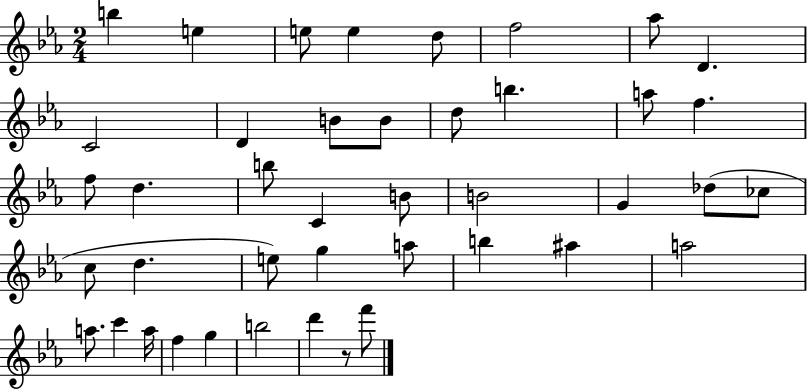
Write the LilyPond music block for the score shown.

{
  \clef treble
  \numericTimeSignature
  \time 2/4
  \key ees \major
  b''4 e''4 | e''8 e''4 d''8 | f''2 | aes''8 d'4. | \break c'2 | d'4 b'8 b'8 | d''8 b''4. | a''8 f''4. | \break f''8 d''4. | b''8 c'4 b'8 | b'2 | g'4 des''8( ces''8 | \break c''8 d''4. | e''8) g''4 a''8 | b''4 ais''4 | a''2 | \break a''8. c'''4 a''16 | f''4 g''4 | b''2 | d'''4 r8 f'''8 | \break \bar "|."
}